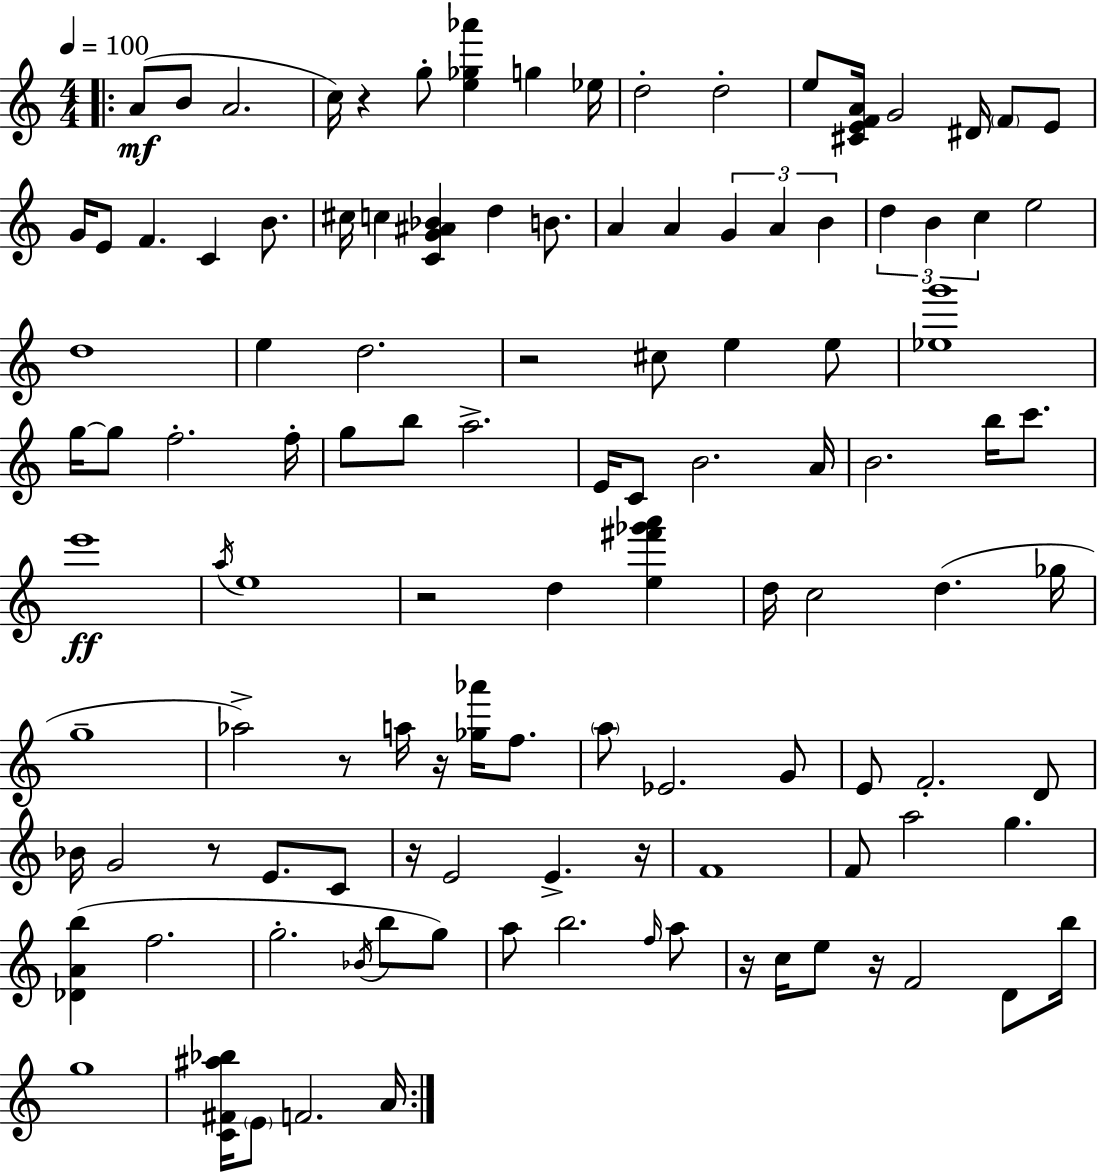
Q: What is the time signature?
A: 4/4